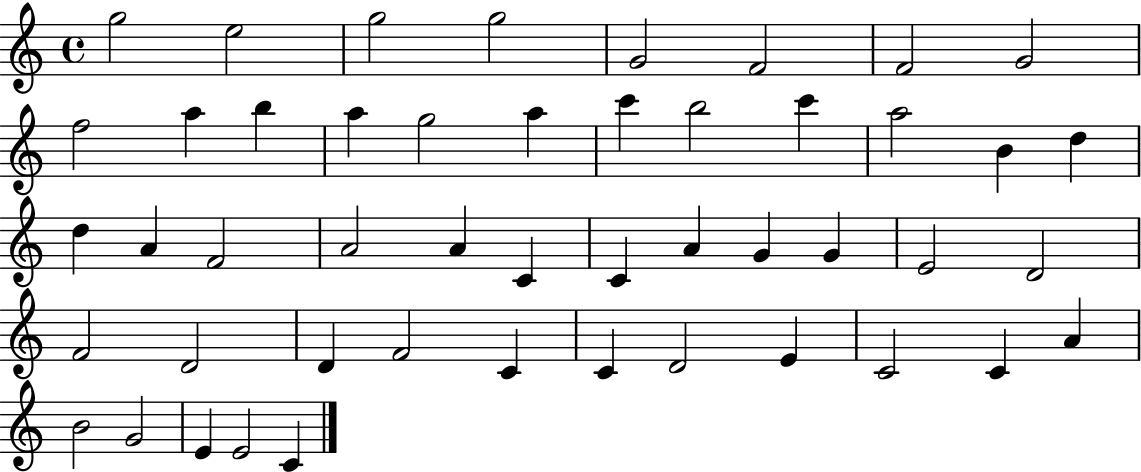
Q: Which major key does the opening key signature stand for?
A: C major